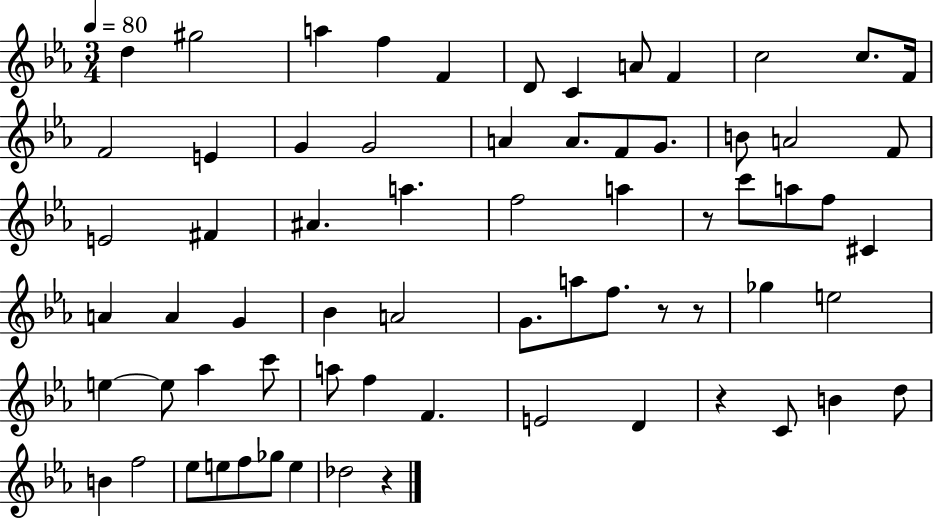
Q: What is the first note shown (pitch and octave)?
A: D5